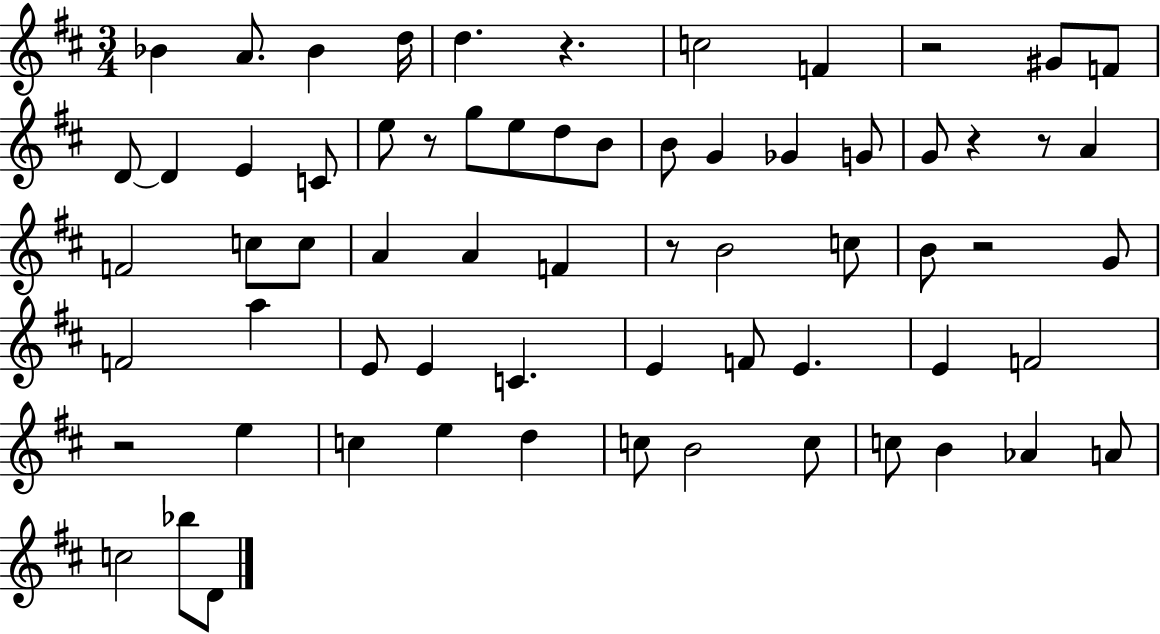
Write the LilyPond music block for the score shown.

{
  \clef treble
  \numericTimeSignature
  \time 3/4
  \key d \major
  bes'4 a'8. bes'4 d''16 | d''4. r4. | c''2 f'4 | r2 gis'8 f'8 | \break d'8~ d'4 e'4 c'8 | e''8 r8 g''8 e''8 d''8 b'8 | b'8 g'4 ges'4 g'8 | g'8 r4 r8 a'4 | \break f'2 c''8 c''8 | a'4 a'4 f'4 | r8 b'2 c''8 | b'8 r2 g'8 | \break f'2 a''4 | e'8 e'4 c'4. | e'4 f'8 e'4. | e'4 f'2 | \break r2 e''4 | c''4 e''4 d''4 | c''8 b'2 c''8 | c''8 b'4 aes'4 a'8 | \break c''2 bes''8 d'8 | \bar "|."
}